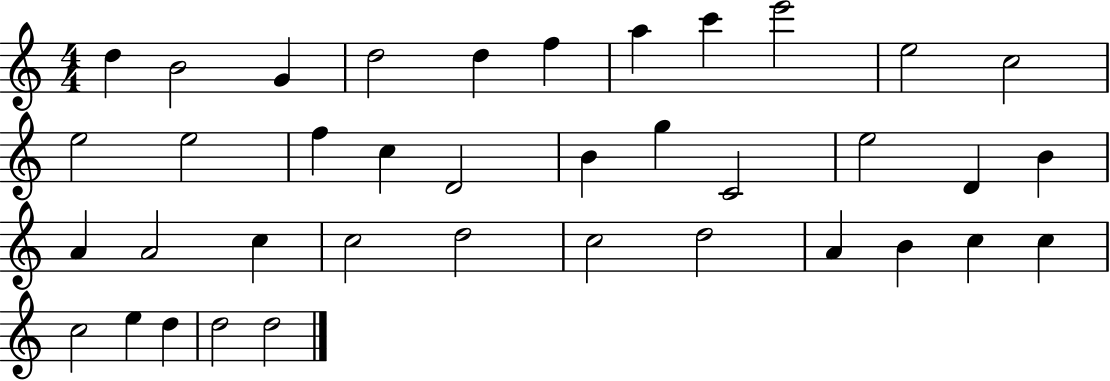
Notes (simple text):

D5/q B4/h G4/q D5/h D5/q F5/q A5/q C6/q E6/h E5/h C5/h E5/h E5/h F5/q C5/q D4/h B4/q G5/q C4/h E5/h D4/q B4/q A4/q A4/h C5/q C5/h D5/h C5/h D5/h A4/q B4/q C5/q C5/q C5/h E5/q D5/q D5/h D5/h